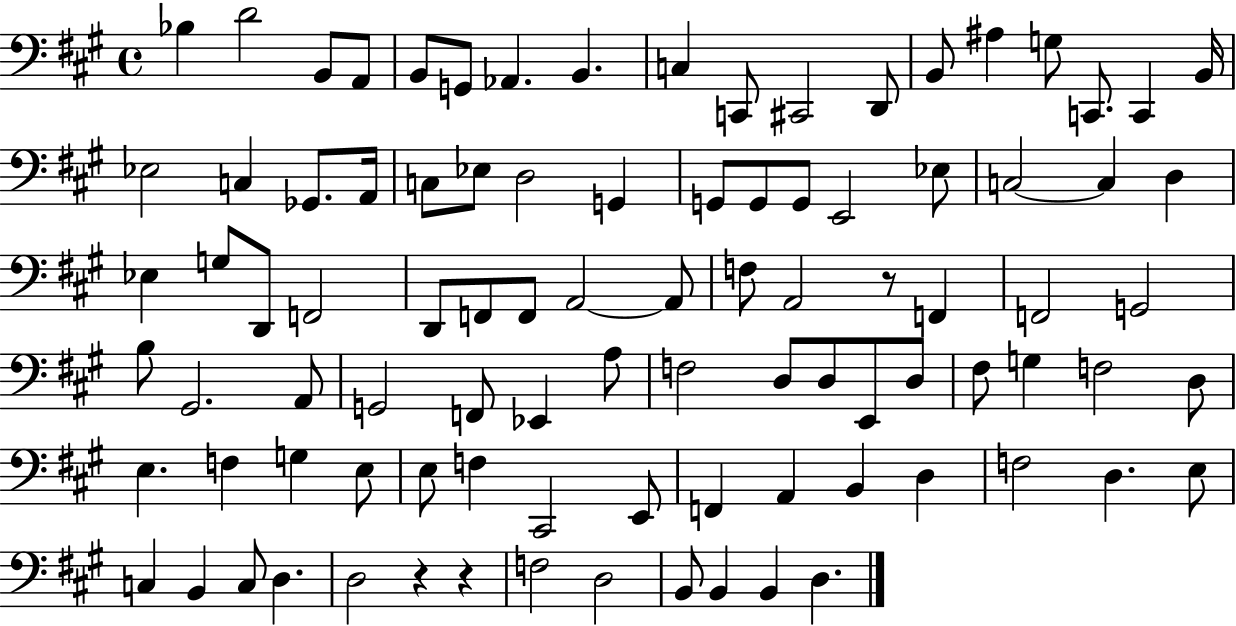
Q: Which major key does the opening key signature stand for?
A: A major